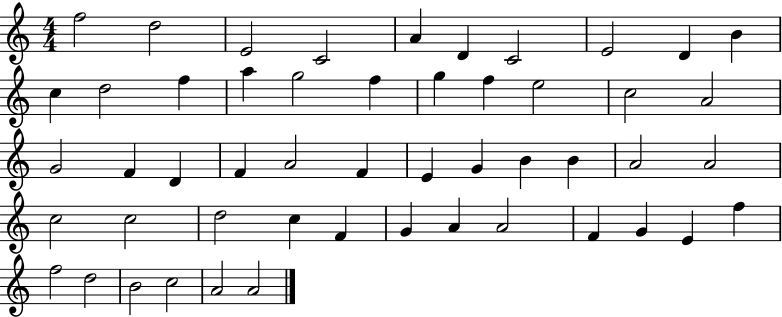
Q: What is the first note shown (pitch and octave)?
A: F5